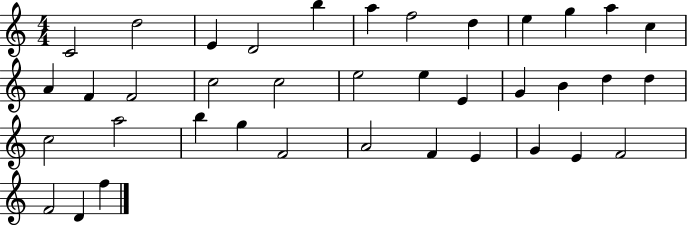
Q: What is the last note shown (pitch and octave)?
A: F5